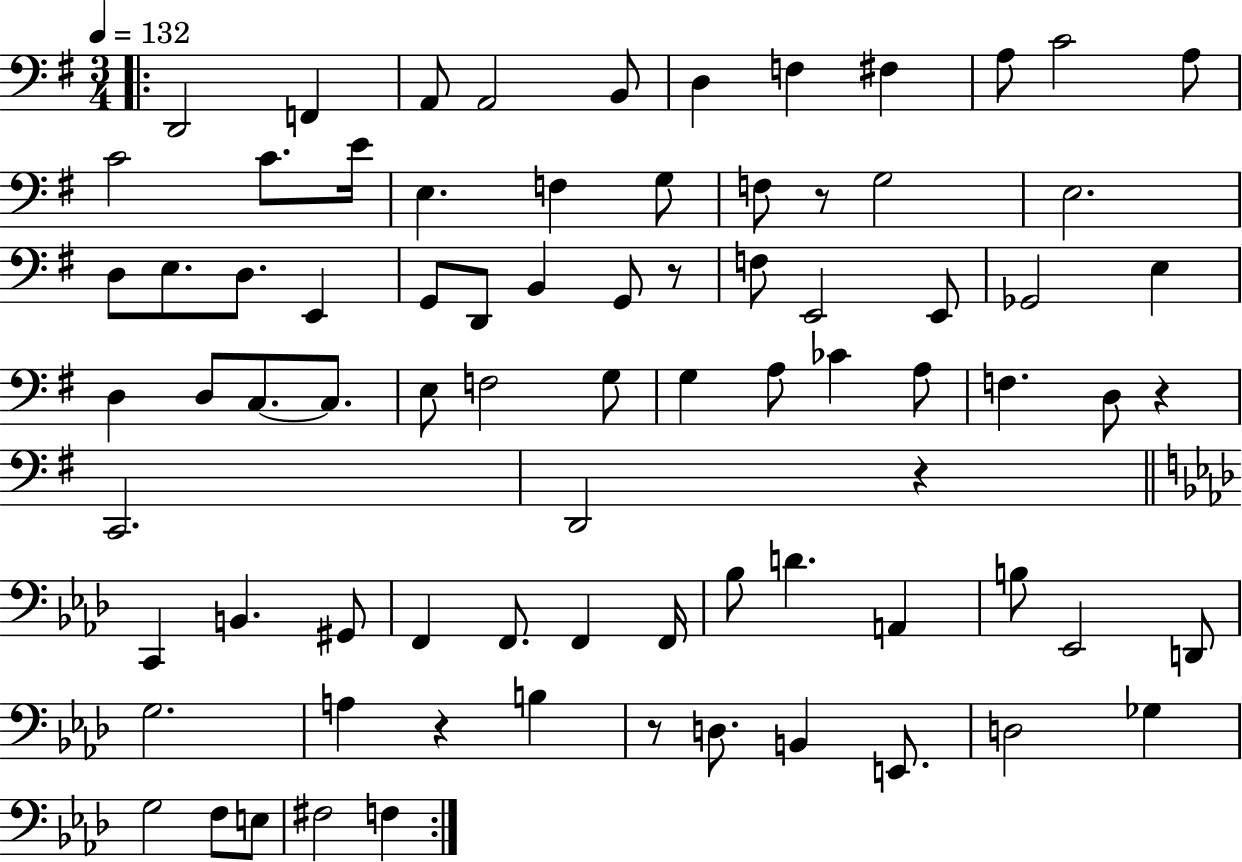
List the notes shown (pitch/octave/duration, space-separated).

D2/h F2/q A2/e A2/h B2/e D3/q F3/q F#3/q A3/e C4/h A3/e C4/h C4/e. E4/s E3/q. F3/q G3/e F3/e R/e G3/h E3/h. D3/e E3/e. D3/e. E2/q G2/e D2/e B2/q G2/e R/e F3/e E2/h E2/e Gb2/h E3/q D3/q D3/e C3/e. C3/e. E3/e F3/h G3/e G3/q A3/e Cb4/q A3/e F3/q. D3/e R/q C2/h. D2/h R/q C2/q B2/q. G#2/e F2/q F2/e. F2/q F2/s Bb3/e D4/q. A2/q B3/e Eb2/h D2/e G3/h. A3/q R/q B3/q R/e D3/e. B2/q E2/e. D3/h Gb3/q G3/h F3/e E3/e F#3/h F3/q